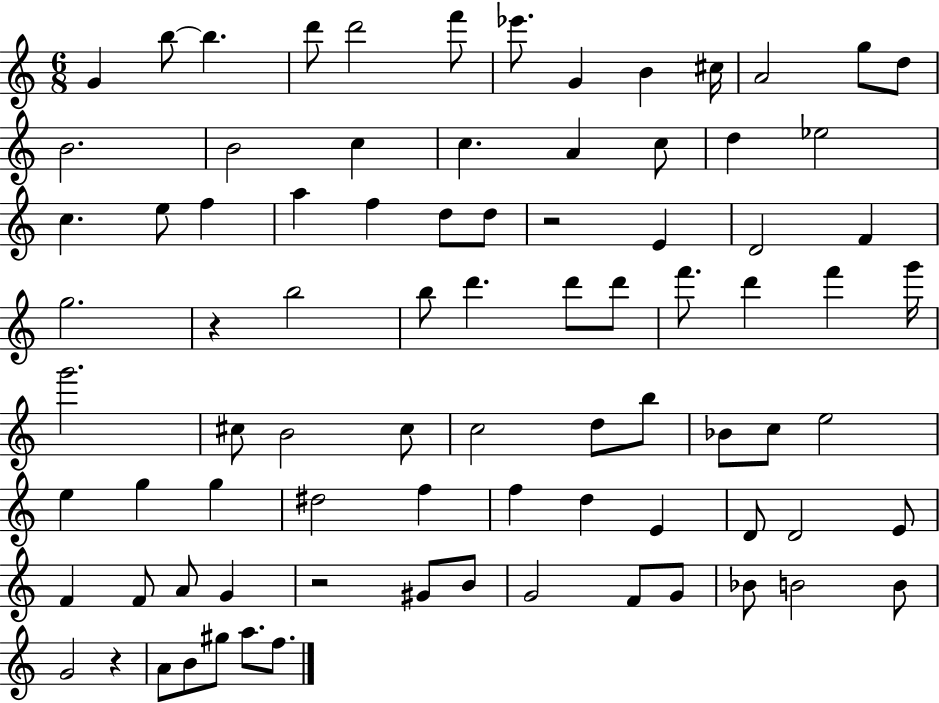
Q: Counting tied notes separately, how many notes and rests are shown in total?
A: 84